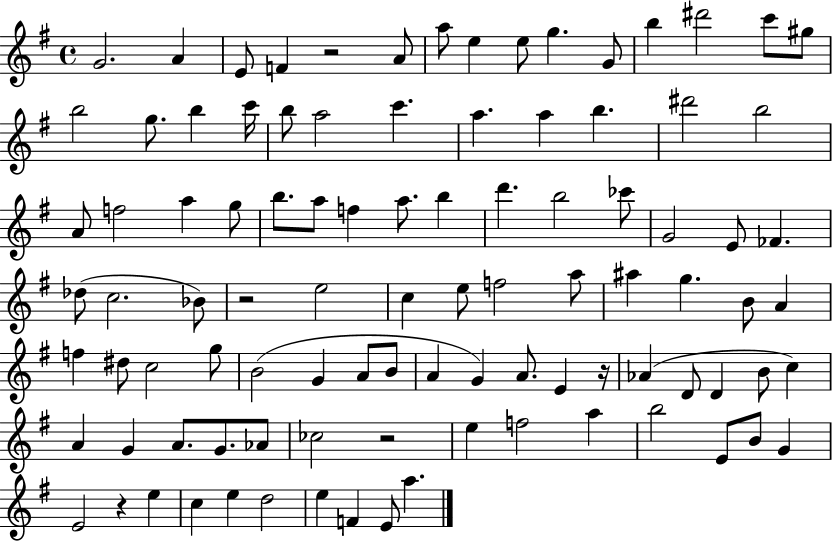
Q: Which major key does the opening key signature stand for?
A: G major